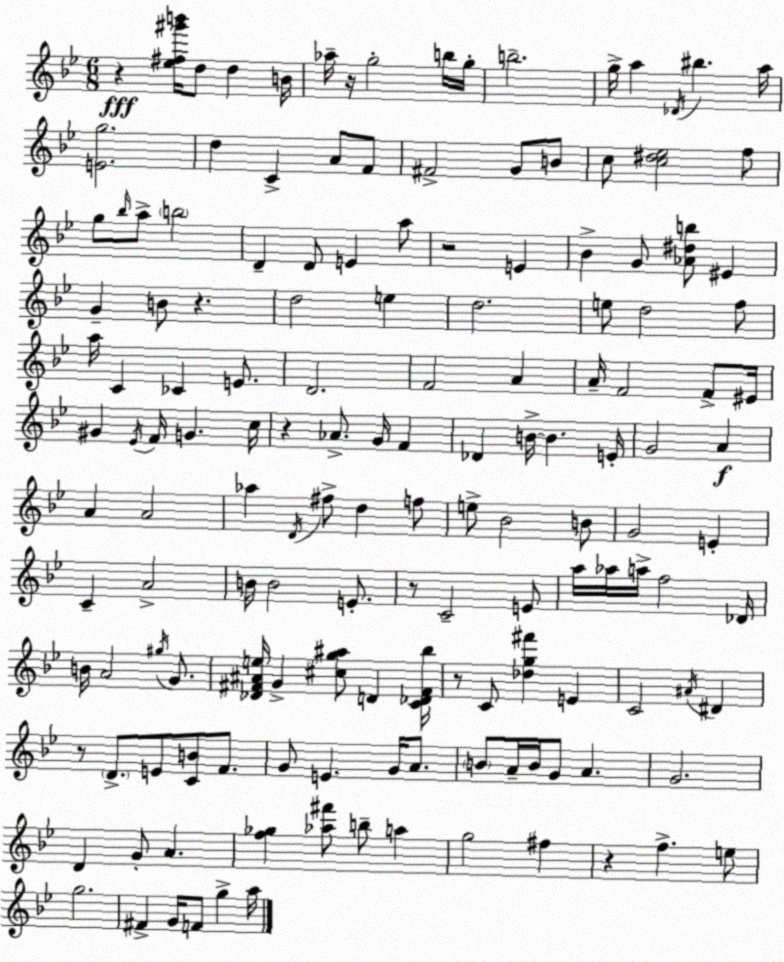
X:1
T:
M:6/8
L:1/8
K:Gm
!fff!z2 [e^f^g'=b']/2 d d2 =B/2 | !tenuto!_a/2 z/2 .g4 =b/2 .g/2 | !tenuto!=b6 | !accent!g/2 a2 {/_D/2} ^b3 a/2 |
[=Eg]6 | d2 !accent!C2 A F | !accent!^F4 G =B | c [c^de]4 f |
g {b/2} !accent!a =b4 | !tenuto!D2 D =E2 a | z4 =E2 | !accent!B2 G [_A^d=b] ^E2 |
!tenuto!G2 =B z3 | d4 =e2 | d6 | =e d4 f |
a/2 C2 _C2 =E3/2 | D6 | F4 A2 | !tenuto!A/2 F4 !accent!F ^E/2 |
^G2 {/E/2} F/2 =G3 c/2 | z2 !accent!_A3/2 G/2 F2 | _D2 !accent!=B/2- =B3 .=E/2 | G4 !f!A2 |
A2 A4 | _a2 {/D/2} !accent!^f d2 =f | !accent!=e B4 =B | G4 .=E2 |
!tenuto!C2 !accent!A4 | =B/2 =B4 .=E3/2 | z !tenuto!C4 =E | a/2 _a/2 !accent!=a/2 f4 _D/2 |
=B/2 A4 {/^g/2} =G3/2 | [_D^F^A=e]/2 !accent!G2 [^cg^a] =D2 [=C_D^Fb]/2 | z C [_dg^f']2 =E2 | C4 {/^A/2} ^D2 |
z !accent!D3/2 =E [C=B] F3/2 | G =E3 G/2 A3/2 | =B !tenuto!A/2 =B/2 G A3 | G6 |
D2 .G A3 | [f_g]2 [_a^f'] !tenuto!=b =a2 | g4 ^f2 | z2 !accent!f3 =e |
g6 | !accent!^F2 G/2 =F !accent!g2 a/2 |]